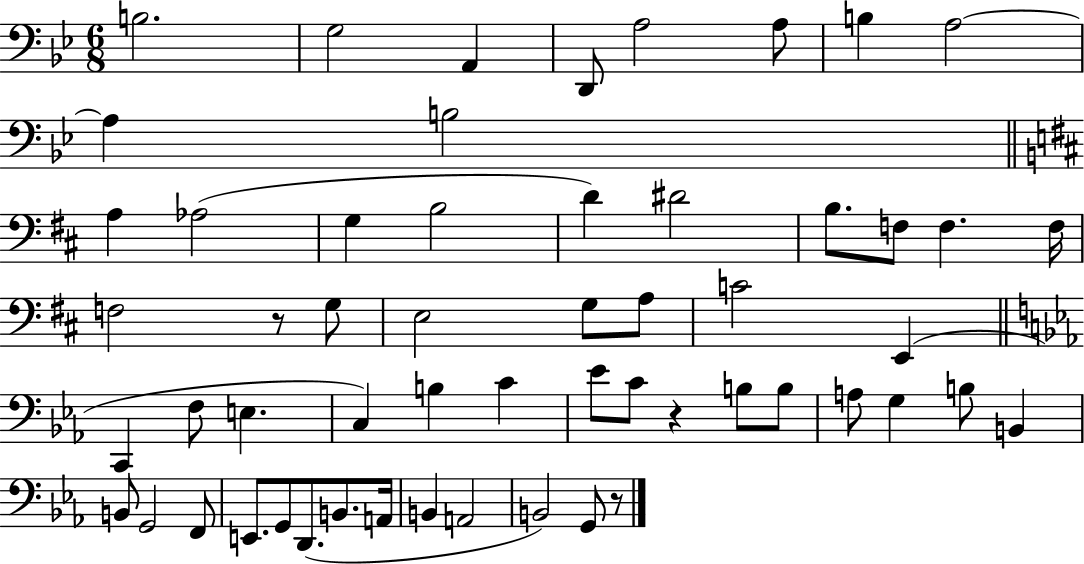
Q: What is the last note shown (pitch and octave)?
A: G2